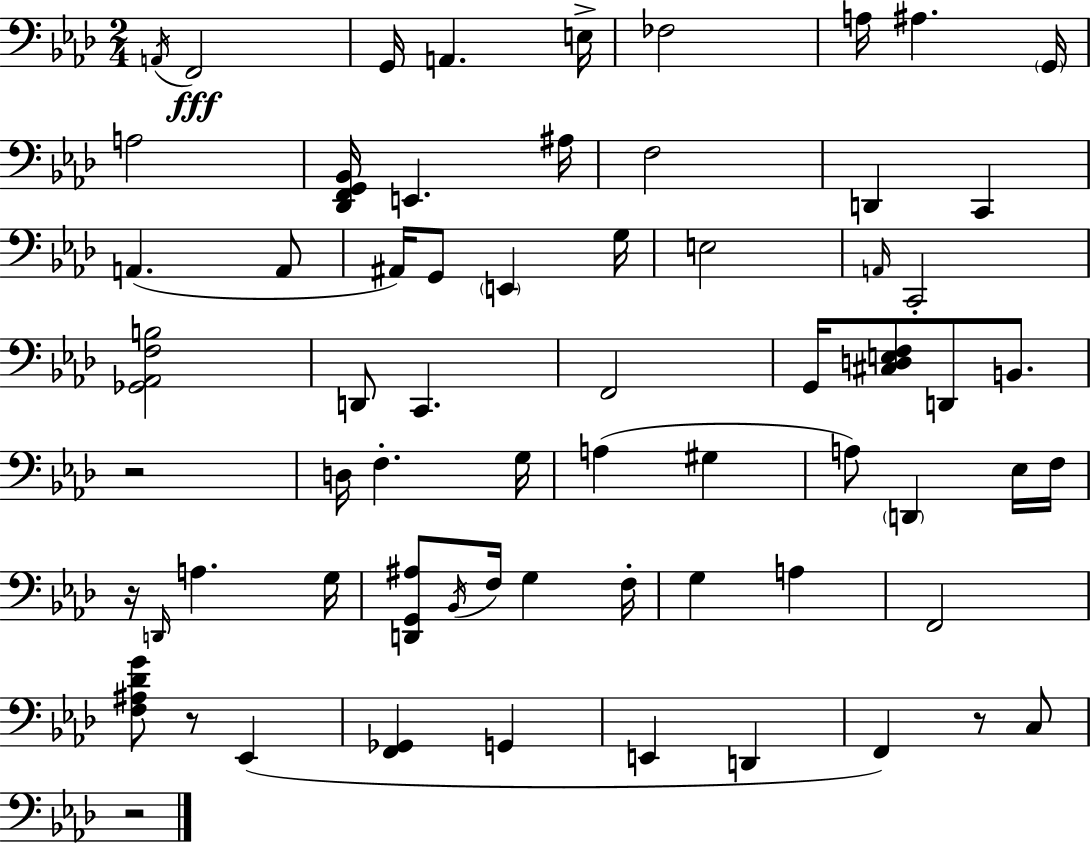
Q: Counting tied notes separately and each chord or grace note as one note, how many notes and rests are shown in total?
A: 66